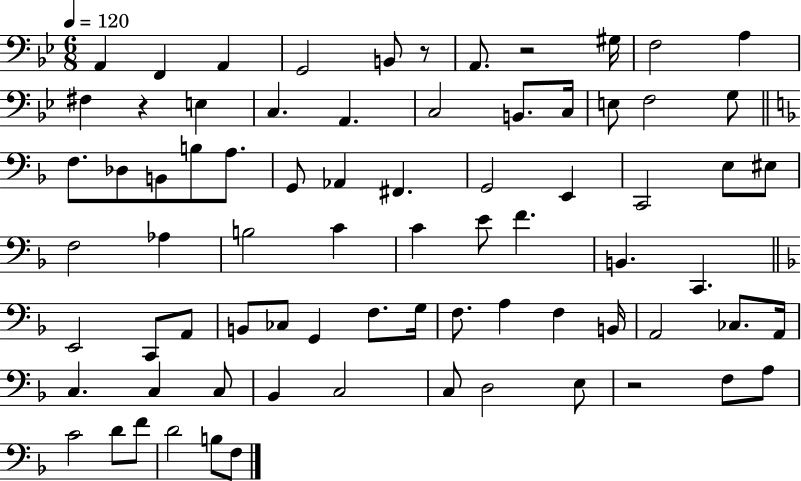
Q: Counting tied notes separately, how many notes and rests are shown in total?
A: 76